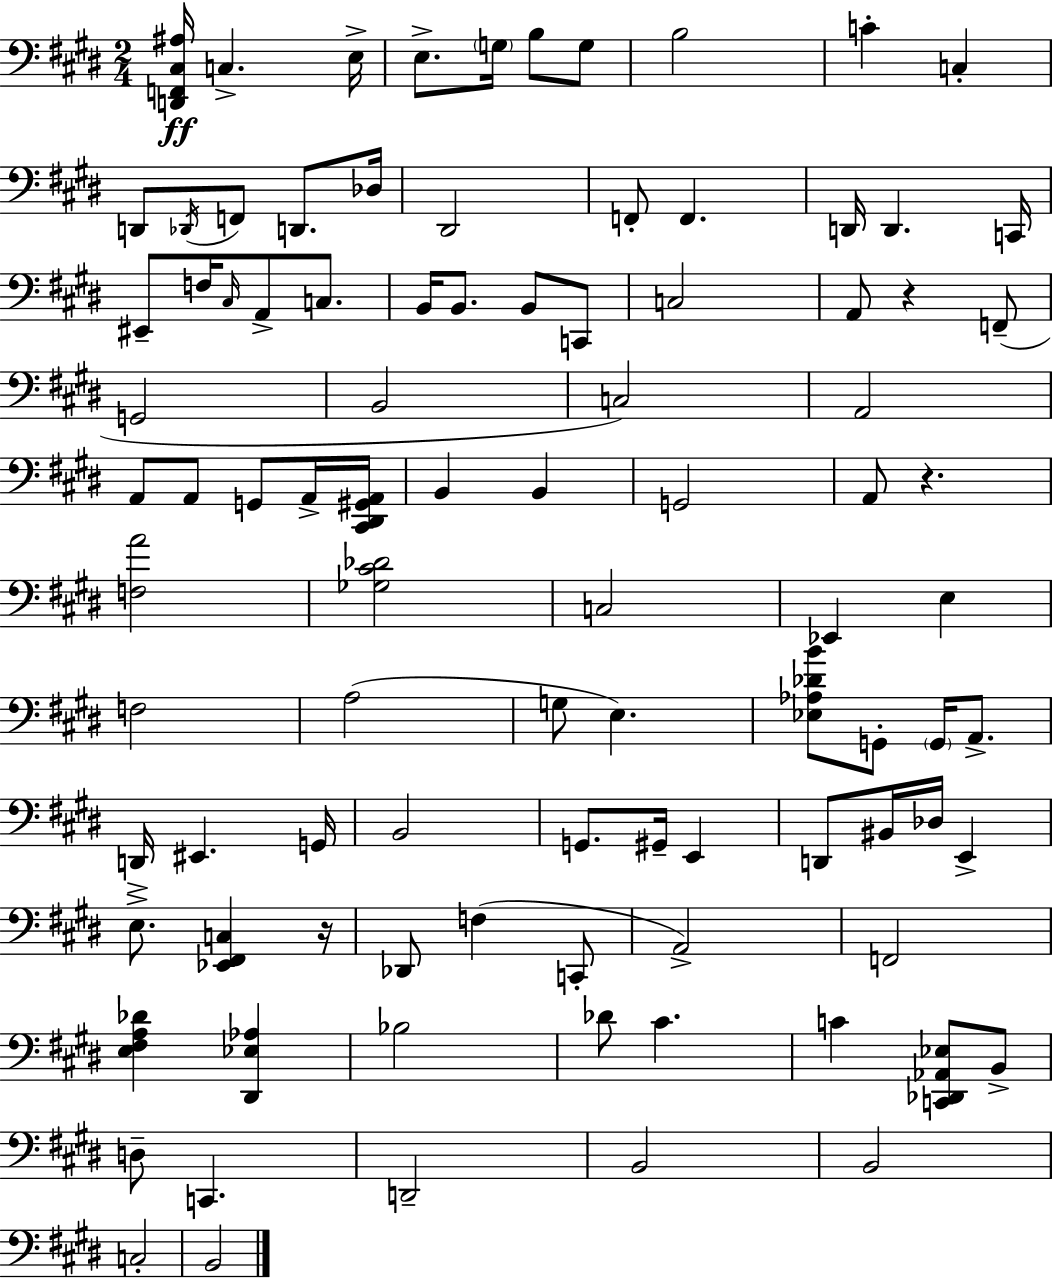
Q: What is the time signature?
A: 2/4